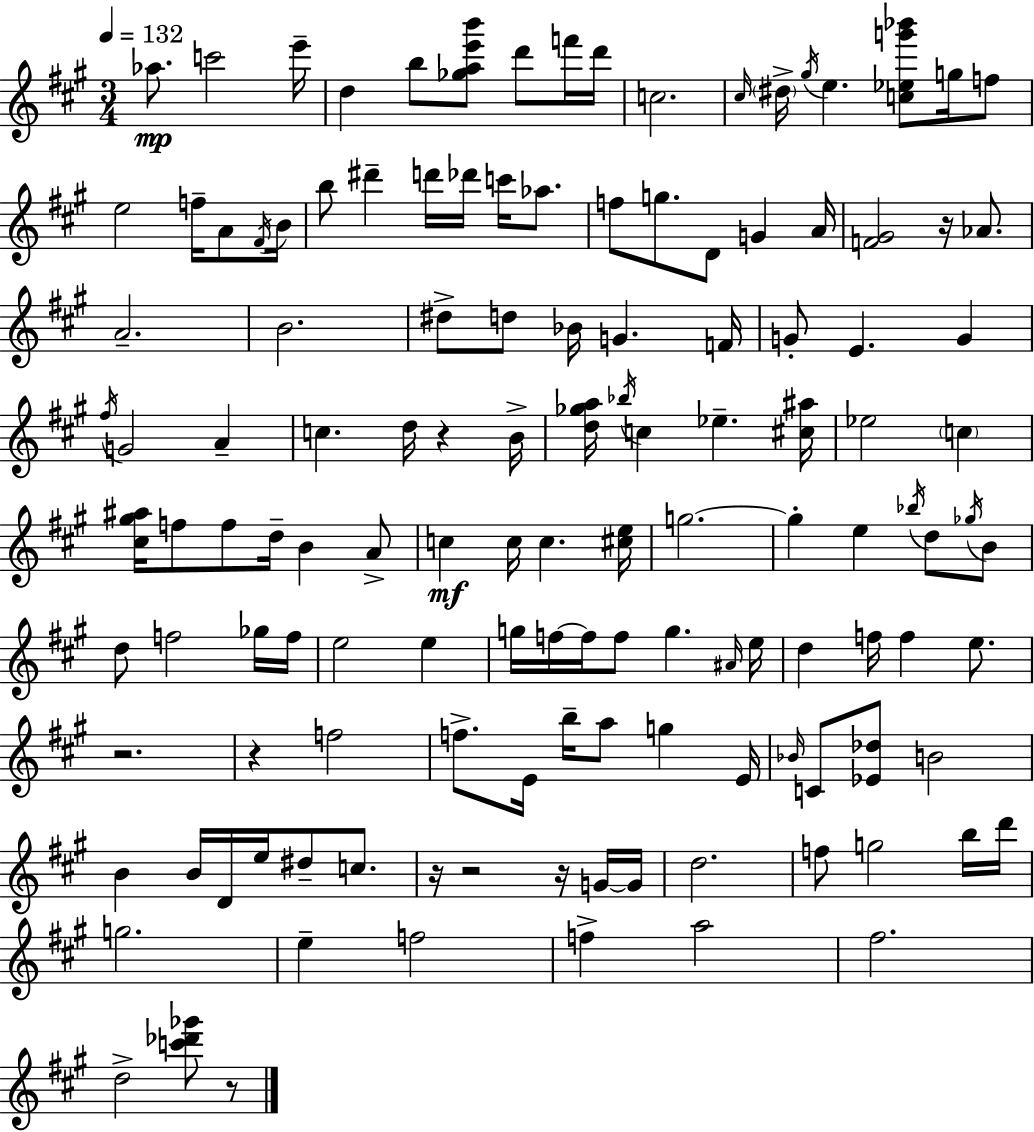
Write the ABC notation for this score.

X:1
T:
M:3/4
L:1/8
Q:1/4=132
K:A
!mp!_a3/2 =c'4 !tenuto!e'/2 | d2 b [_gae'b'] d' =f'/2 d'/2 | =c6 | {c/2} !accent!^d/2 {/g/2} e3 [=c_e=g'_b'] =g/2 =f |
e4 !tenuto!=f/2 A {/^F/2} B/2 | b !tenuto!^d'2 =d'/2 _d'/2 =c'/2 _a3/2 | =f =g3/2 D =G2 A/2 | [=FG]4 z/2 _A3/2 |
!tenuto!A6 | B6 | !accent!^d =d _B/2 =G3 =F/2 | .=G E3 =G2 |
{/f/2} =G4 !tenuto!A2 | =c3 d/2 z2 !accent!B/2 | [d_ga]/2 {/_b/2} =c2 !tenuto!_e3 [^c^a]/2 | _e4 =c2 |
[cg^a]/2 =f =f !tenuto!d/2 B2 !accent!=A | !mf!=c2 =c/2 =c3 [^ce]/2 | =g6- | .=g2 e2 {/_b/2} d {/_g/2} =B |
d =f4 _g/2 =f/2 | e4 e2 | =g/2 =f/2- =f/2 =f =g3 {^A/2} e/2 | d2 =f/2 =f2 e3/2 |
z6 | z2 =f4 | !accent!=f3/2 E/2 !tenuto!b/2 a =g2 E/2 | {_B/2} =C [_E_d] =B4 |
B2 B/2 D/2 e/2 !tenuto!^d =c3/2 | z/2 z4 z/2 =G/2- =G/2 | d6 | =f =g4 b/2 d'/2 |
=g6 | !tenuto!e2 =f4 | !accent!=f2 a4 | f6 |
!accent!d4 [=c'_d'_g'] z |]